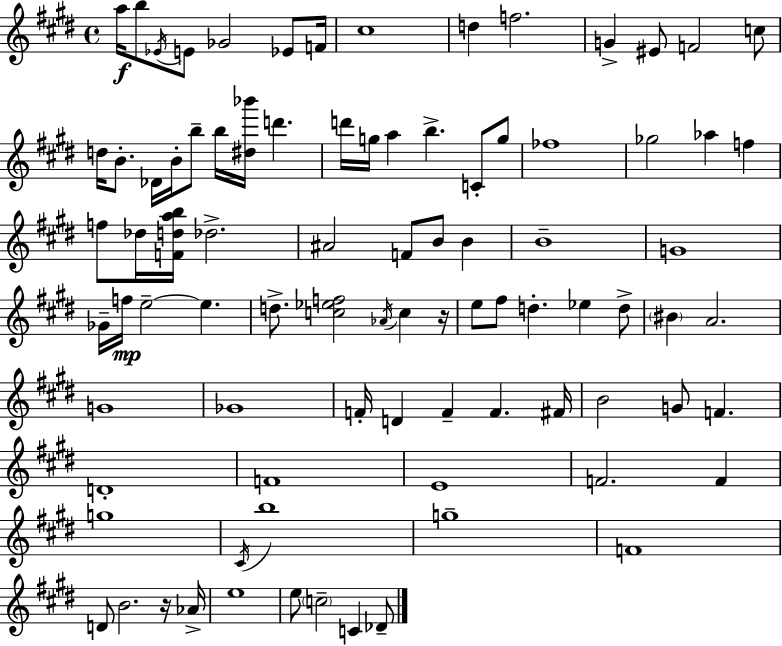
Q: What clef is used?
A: treble